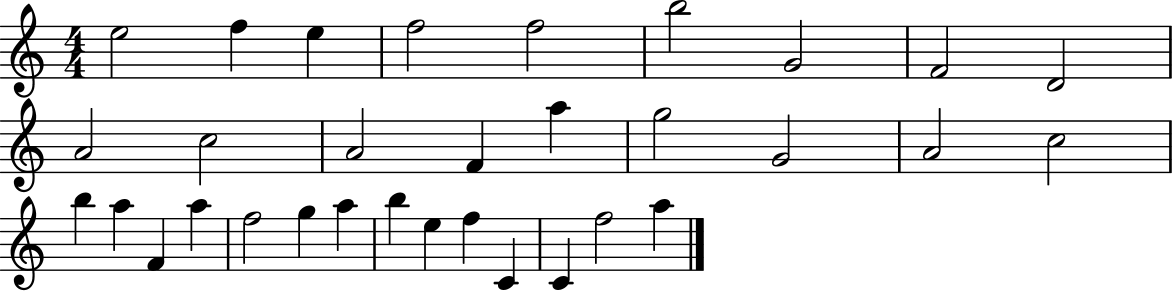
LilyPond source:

{
  \clef treble
  \numericTimeSignature
  \time 4/4
  \key c \major
  e''2 f''4 e''4 | f''2 f''2 | b''2 g'2 | f'2 d'2 | \break a'2 c''2 | a'2 f'4 a''4 | g''2 g'2 | a'2 c''2 | \break b''4 a''4 f'4 a''4 | f''2 g''4 a''4 | b''4 e''4 f''4 c'4 | c'4 f''2 a''4 | \break \bar "|."
}